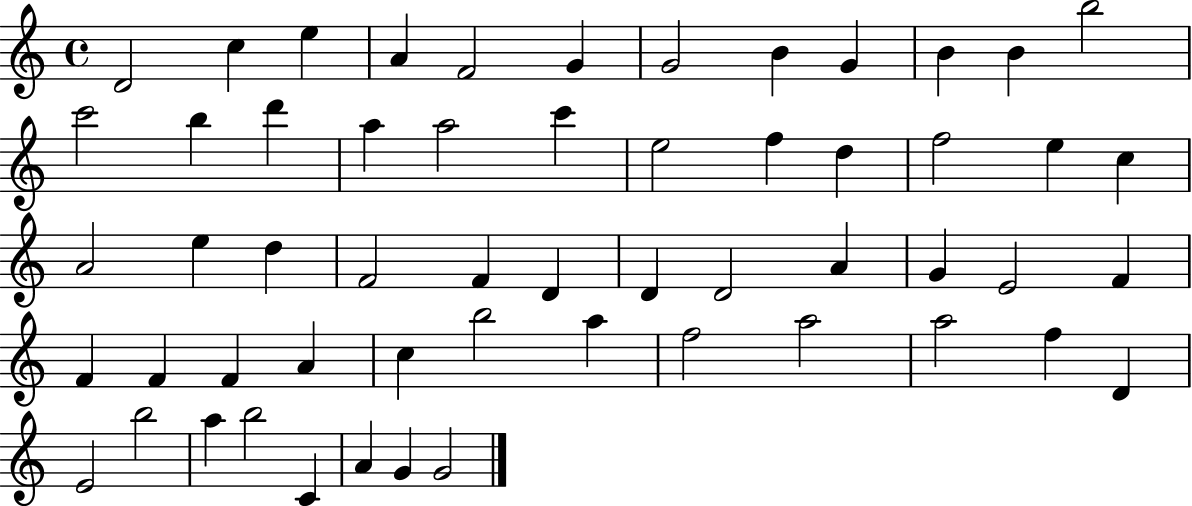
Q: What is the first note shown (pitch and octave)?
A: D4